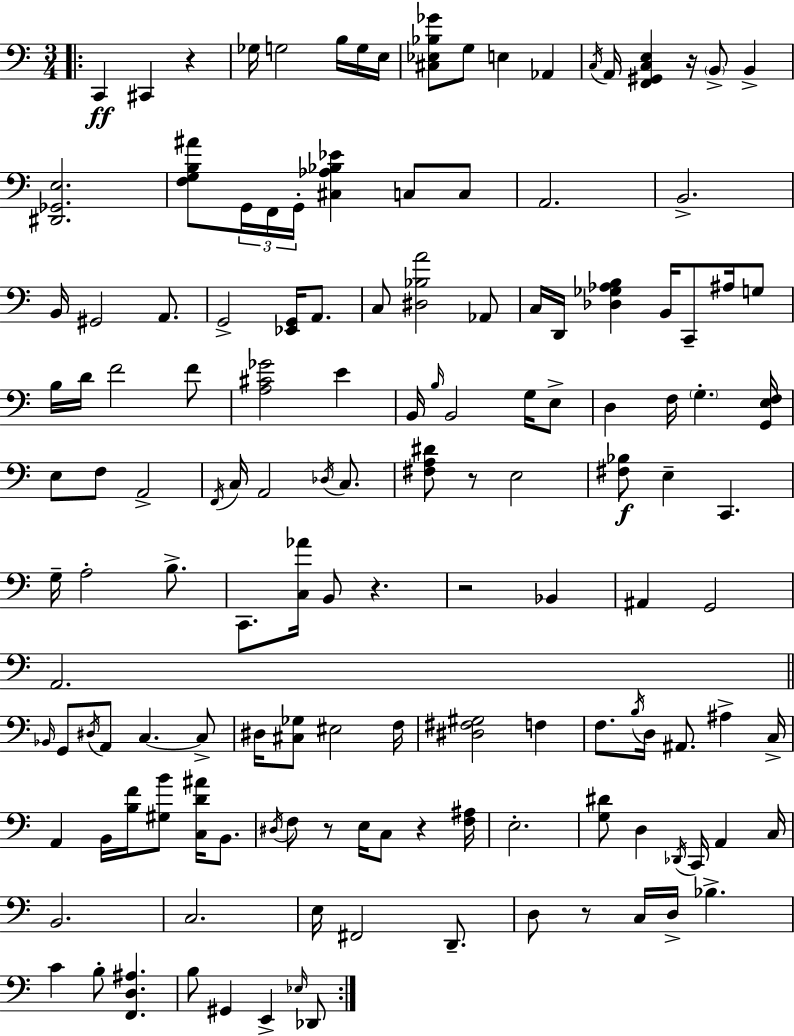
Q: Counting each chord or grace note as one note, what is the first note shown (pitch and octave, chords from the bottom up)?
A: C2